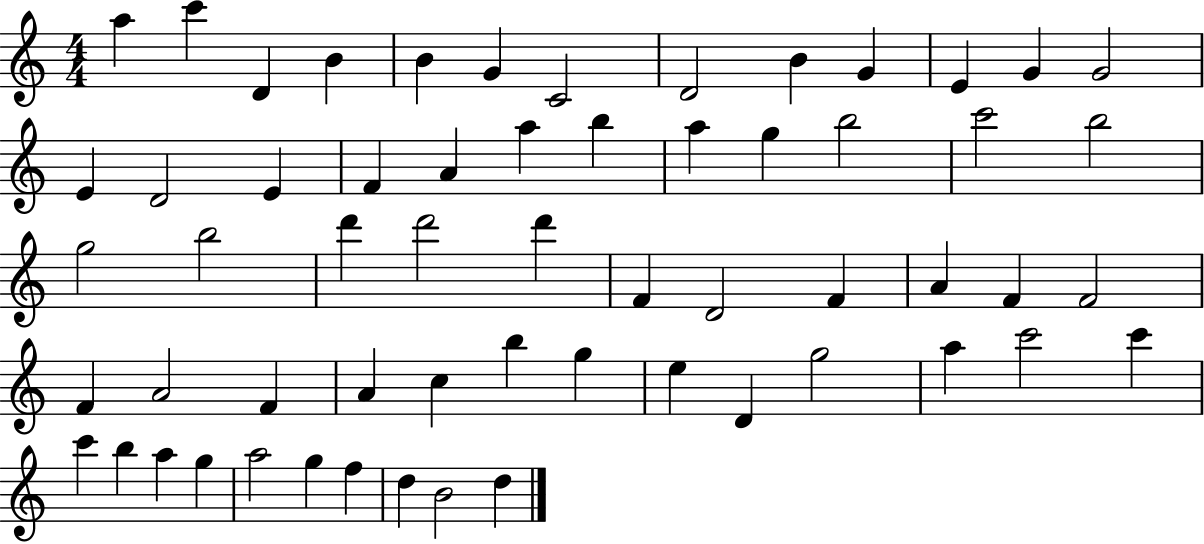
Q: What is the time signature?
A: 4/4